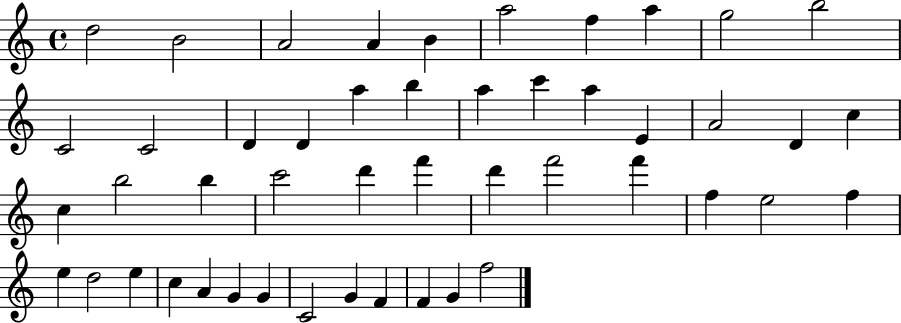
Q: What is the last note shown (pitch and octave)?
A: F5